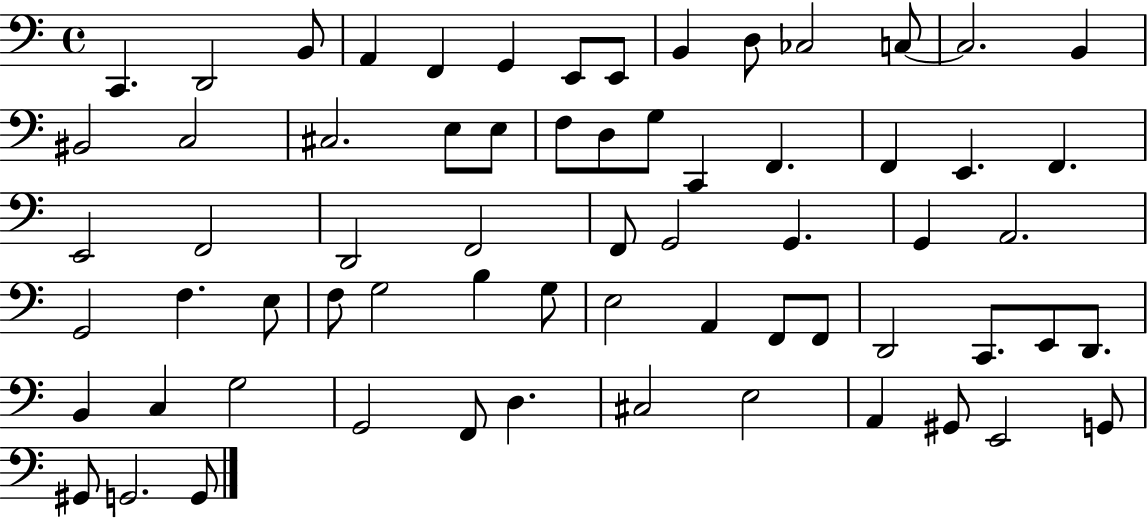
C2/q. D2/h B2/e A2/q F2/q G2/q E2/e E2/e B2/q D3/e Cb3/h C3/e C3/h. B2/q B#2/h C3/h C#3/h. E3/e E3/e F3/e D3/e G3/e C2/q F2/q. F2/q E2/q. F2/q. E2/h F2/h D2/h F2/h F2/e G2/h G2/q. G2/q A2/h. G2/h F3/q. E3/e F3/e G3/h B3/q G3/e E3/h A2/q F2/e F2/e D2/h C2/e. E2/e D2/e. B2/q C3/q G3/h G2/h F2/e D3/q. C#3/h E3/h A2/q G#2/e E2/h G2/e G#2/e G2/h. G2/e